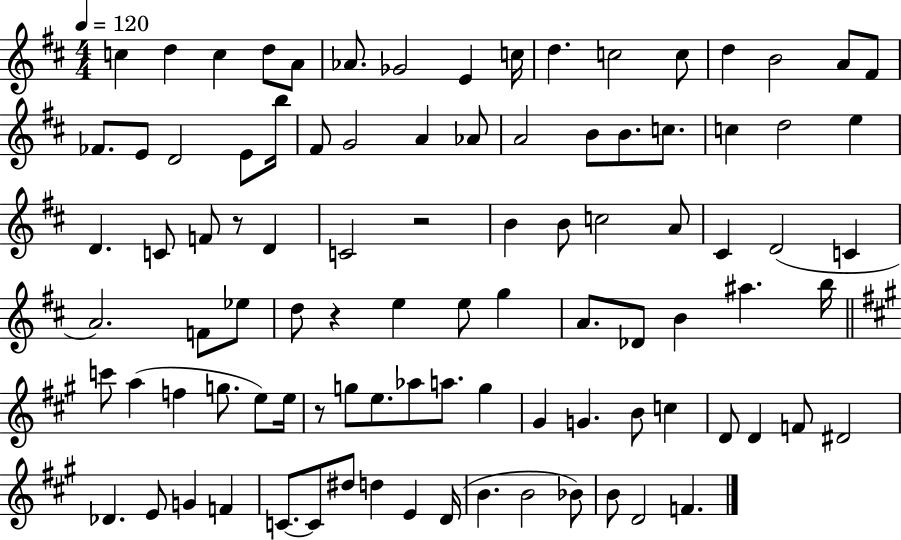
C5/q D5/q C5/q D5/e A4/e Ab4/e. Gb4/h E4/q C5/s D5/q. C5/h C5/e D5/q B4/h A4/e F#4/e Fb4/e. E4/e D4/h E4/e B5/s F#4/e G4/h A4/q Ab4/e A4/h B4/e B4/e. C5/e. C5/q D5/h E5/q D4/q. C4/e F4/e R/e D4/q C4/h R/h B4/q B4/e C5/h A4/e C#4/q D4/h C4/q A4/h. F4/e Eb5/e D5/e R/q E5/q E5/e G5/q A4/e. Db4/e B4/q A#5/q. B5/s C6/e A5/q F5/q G5/e. E5/e E5/s R/e G5/e E5/e. Ab5/e A5/e. G5/q G#4/q G4/q. B4/e C5/q D4/e D4/q F4/e D#4/h Db4/q. E4/e G4/q F4/q C4/e. C4/e D#5/e D5/q E4/q D4/s B4/q. B4/h Bb4/e B4/e D4/h F4/q.